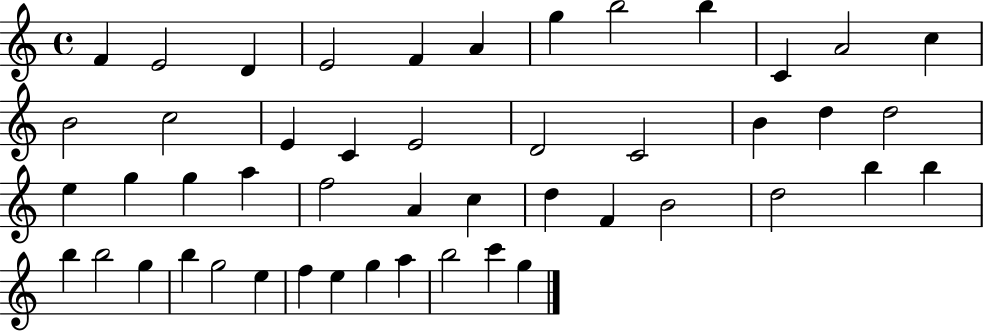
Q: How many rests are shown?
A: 0